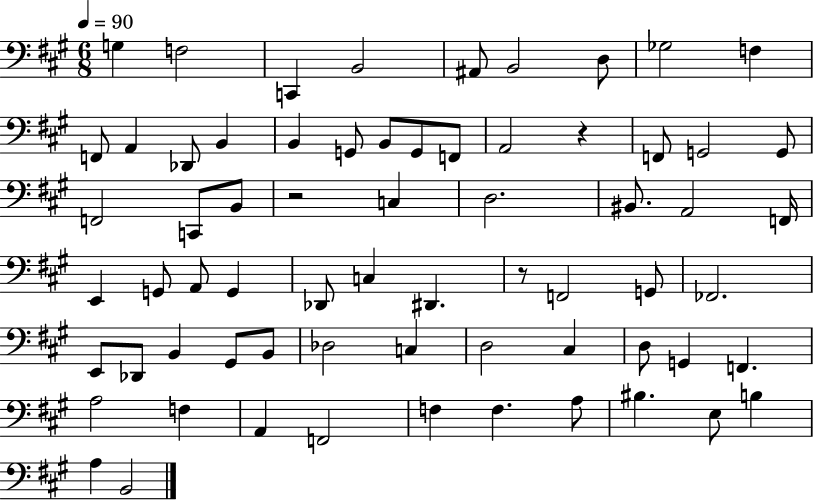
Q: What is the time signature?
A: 6/8